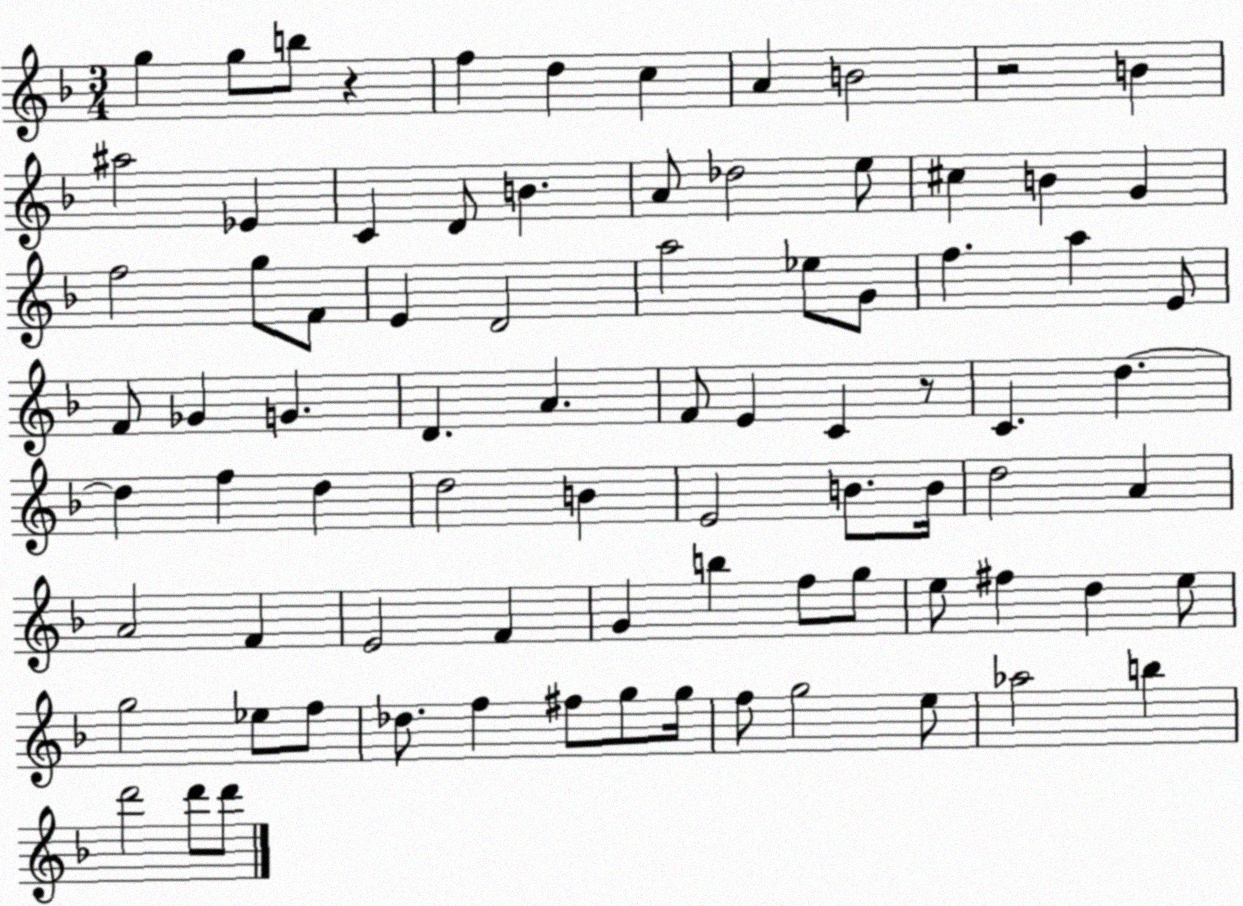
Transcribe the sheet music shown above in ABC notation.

X:1
T:
M:3/4
L:1/8
K:F
g2 g =b z2 | f2 d2 c2 | A2 =B4 | z4 =B2 |
^a4 _E2 | C2 D =B3 | A _d4 e | ^c2 =B2 G2 |
f4 g F | E2 D4 | a4 _e G | f3 a2 E |
F _G2 =G3 | D3 A3 | F E2 C2 z | C3 d3- |
d2 f2 d2 | d4 =B2 | E4 =B3/2 =B/2 | d4 A2 |
A4 F2 | E4 F2 | G2 =b2 f g | e ^f2 d2 e |
g4 _e f | _d3/2 f2 ^f g g/2 | f g4 e | _a4 =b2 |
d'4 d' d' |]